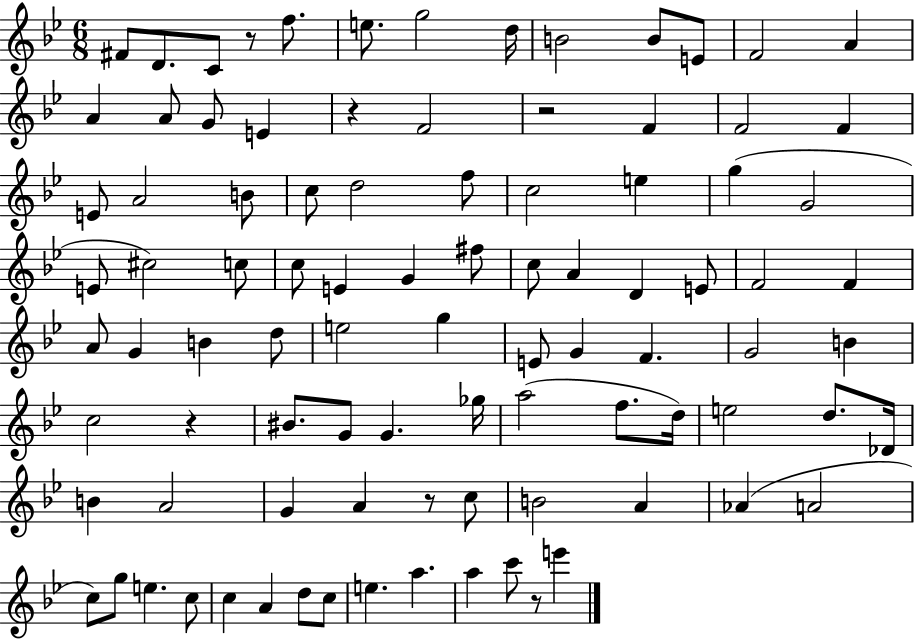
{
  \clef treble
  \numericTimeSignature
  \time 6/8
  \key bes \major
  fis'8 d'8. c'8 r8 f''8. | e''8. g''2 d''16 | b'2 b'8 e'8 | f'2 a'4 | \break a'4 a'8 g'8 e'4 | r4 f'2 | r2 f'4 | f'2 f'4 | \break e'8 a'2 b'8 | c''8 d''2 f''8 | c''2 e''4 | g''4( g'2 | \break e'8 cis''2) c''8 | c''8 e'4 g'4 fis''8 | c''8 a'4 d'4 e'8 | f'2 f'4 | \break a'8 g'4 b'4 d''8 | e''2 g''4 | e'8 g'4 f'4. | g'2 b'4 | \break c''2 r4 | bis'8. g'8 g'4. ges''16 | a''2( f''8. d''16) | e''2 d''8. des'16 | \break b'4 a'2 | g'4 a'4 r8 c''8 | b'2 a'4 | aes'4( a'2 | \break c''8) g''8 e''4. c''8 | c''4 a'4 d''8 c''8 | e''4. a''4. | a''4 c'''8 r8 e'''4 | \break \bar "|."
}